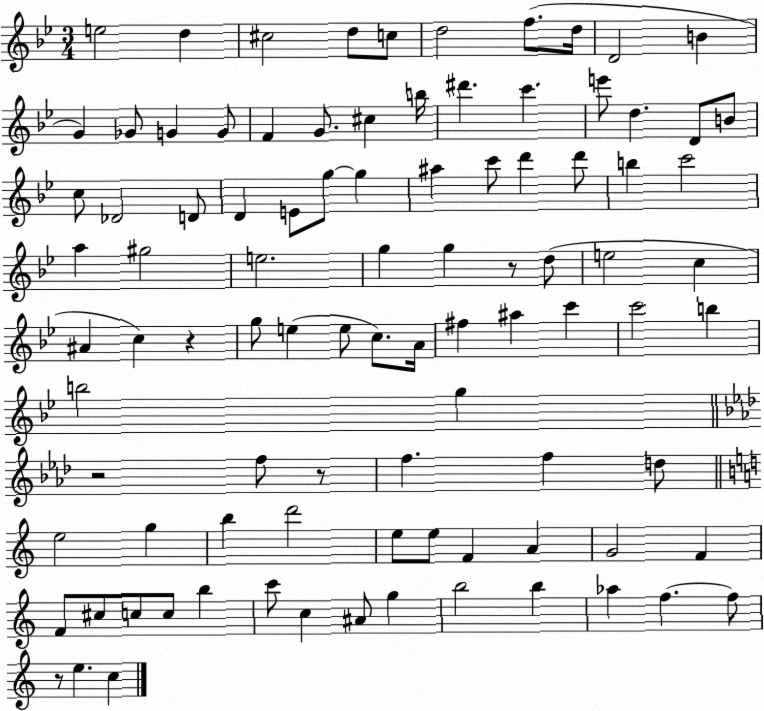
X:1
T:
M:3/4
L:1/8
K:Bb
=e4 d2 | ^c4 d =c | d4 (f3/2 d/2 | D4 =B2 |
G2) _G =G2 =G | F2 G3/2 ^c2 =b/2 | ^d'3 c'3 | =e' d3 D =B |
c _D4 =D | D2 =E g- g2 | ^a2 c' d'2 d' | =b2 c'4 |
a2 ^g4 | =e6 | g2 g2 z (d | =e4 c2 |
^A2 c2) z2 | g (=e2 =e c3/2) A/2 | ^f2 ^a2 c'2 | c'4 =b2 |
=b4 g2 ||
K:Ab
z4 f z | f3 f2 =d ||
K:Am
e4 g2 | b2 d'4 | e e F2 A2 | G4 F2 |
F ^c =c =c b2 | c' c2 ^A g2 | b4 b2 | _a2 f3- f |
z e3 c2 |]